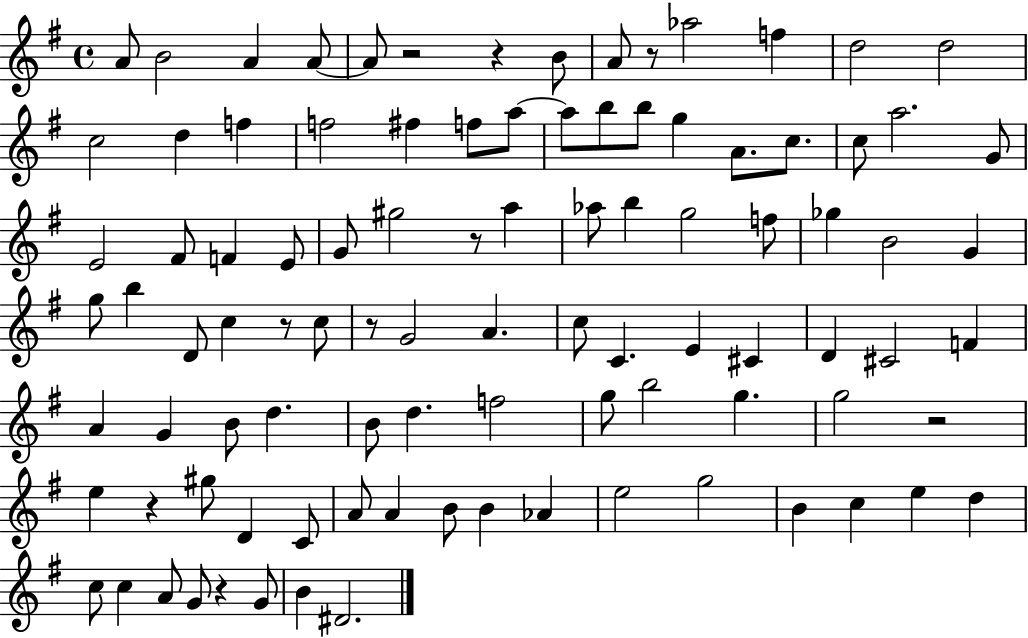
X:1
T:
M:C
L:1/8
K:G
A B4 A2 A- | A z4 z2 B | A z _a4 =f2 | d4 d4 |
c4 d2 =f2 | =f4 ^f2 =f a- | a b b g2 A3/2 c3/2 | c a6 G |
E4 F =F2 E | G ^g4 z a2 | _a b2 g4 =f | _g2 B4 =G2 |
g b2 D c2 z c | z G4 A3 | c C3 E2 ^C2 | D2 ^C4 =F2 |
A2 G2 B d3 | B d3 =f4 | g b4 g3 | g4 z4 |
e2 z2 ^g D2 C | A A2 B B2 _A2 | e4 g4 | B2 c2 e2 d2 |
c c2 A G z2 G | B2 ^D6 |]